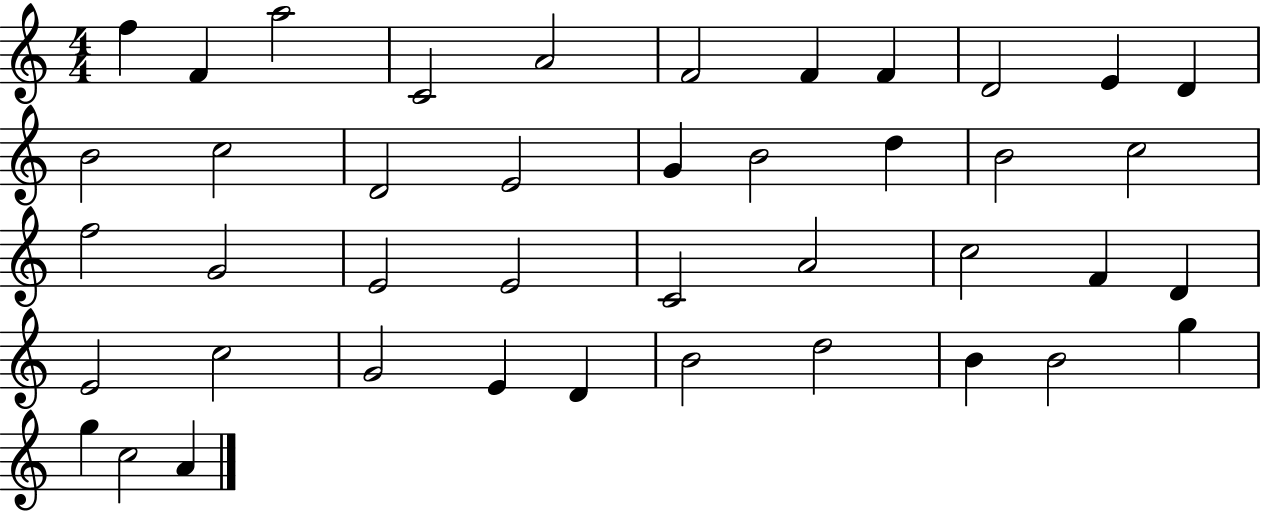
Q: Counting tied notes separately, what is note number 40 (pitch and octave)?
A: G5